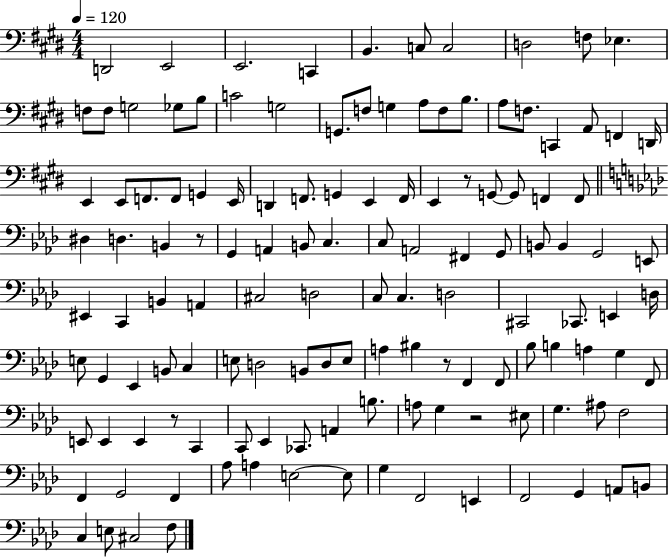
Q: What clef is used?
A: bass